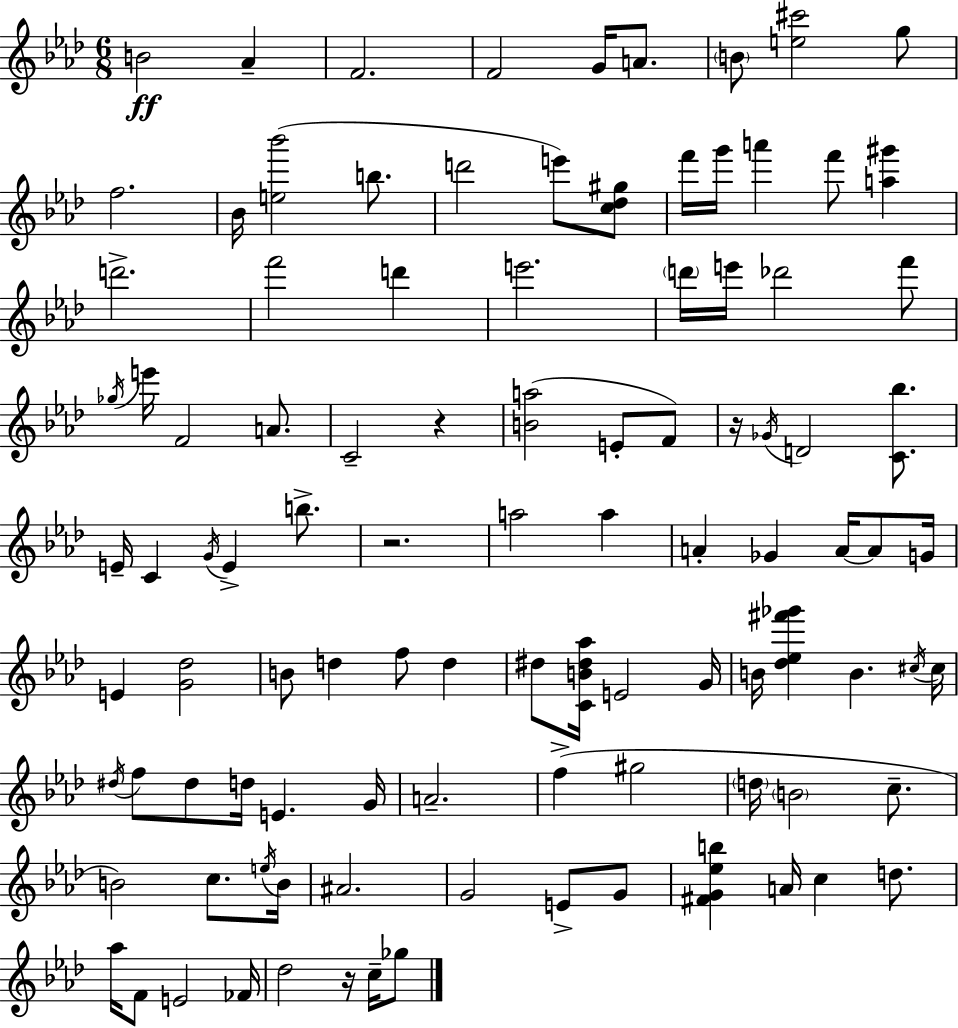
B4/h Ab4/q F4/h. F4/h G4/s A4/e. B4/e [E5,C#6]/h G5/e F5/h. Bb4/s [E5,Bb6]/h B5/e. D6/h E6/e [C5,Db5,G#5]/e F6/s G6/s A6/q F6/e [A5,G#6]/q D6/h. F6/h D6/q E6/h. D6/s E6/s Db6/h F6/e {Gb5/s} E6/s F4/h A4/e. C4/h R/q [B4,A5]/h E4/e F4/e R/s {Gb4/s} D4/h [C4,Bb5]/e. E4/s C4/q {G4/s} E4/q B5/e. R/h. A5/h A5/q A4/q Gb4/q A4/s A4/e G4/s E4/q [G4,Db5]/h B4/e D5/q F5/e D5/q D#5/e [C4,B4,D#5,Ab5]/s E4/h G4/s B4/s [Db5,Eb5,F#6,Gb6]/q B4/q. {C#5/s} C#5/s {D#5/s} F5/e D#5/e D5/s E4/q. G4/s A4/h. F5/q G#5/h D5/s B4/h C5/e. B4/h C5/e. {E5/s} B4/s A#4/h. G4/h E4/e G4/e [F#4,G4,Eb5,B5]/q A4/s C5/q D5/e. Ab5/s F4/e E4/h Fb4/s Db5/h R/s C5/s Gb5/e